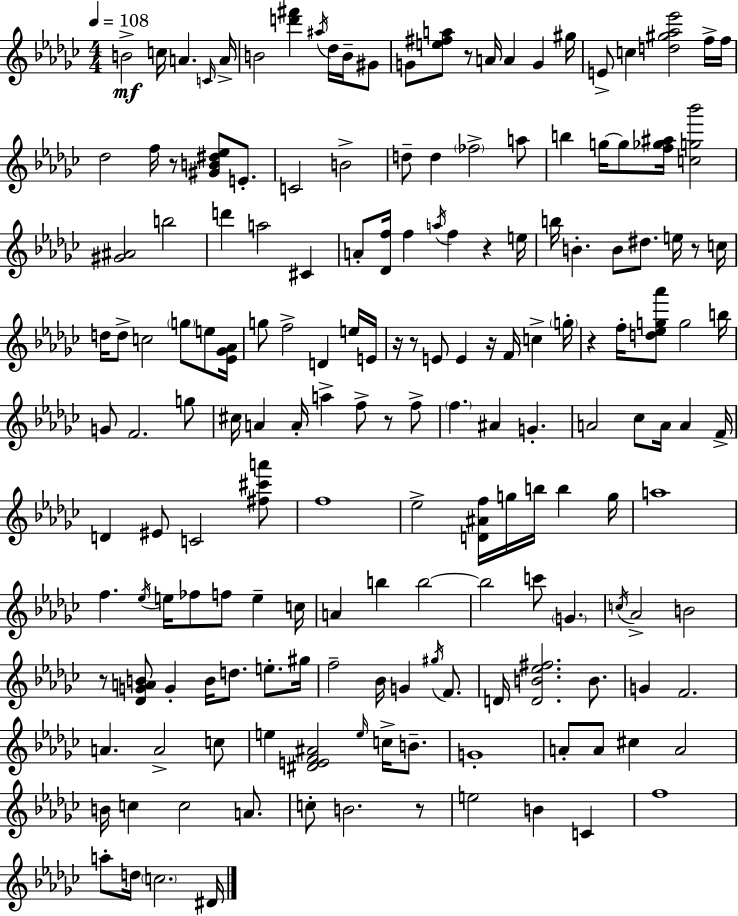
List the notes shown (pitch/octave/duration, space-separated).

B4/h C5/s A4/q. {C4/s} A4/s B4/h [D6,F#6]/q {A#5/s} Db5/s B4/s G#4/e G4/e [E5,F#5,A5]/e R/e A4/s A4/q G4/q G#5/s E4/e C5/q [D5,G#5,Ab5,Eb6]/h F5/s F5/s Db5/h F5/s R/e [G#4,B4,D#5,Eb5]/e E4/e. C4/h B4/h D5/e D5/q Fb5/h A5/e B5/q G5/s G5/e [F5,Gb5,A#5]/s [C5,G5,Bb6]/h [G#4,A#4]/h B5/h D6/q A5/h C#4/q A4/e [Db4,F5]/s F5/q {A5/s} F5/q R/q E5/s B5/s B4/q. B4/e D#5/e. E5/s R/e C5/s D5/s D5/e C5/h G5/e E5/e [Eb4,Gb4,Ab4]/s G5/e F5/h D4/q E5/s E4/s R/s R/e E4/e E4/q R/s F4/s C5/q G5/s R/q F5/s [D5,Eb5,G5,Ab6]/e G5/h B5/s G4/e F4/h. G5/e C#5/s A4/q A4/s A5/q F5/e R/e F5/e F5/q. A#4/q G4/q. A4/h Cb5/e A4/s A4/q F4/s D4/q E#4/e C4/h [F#5,C#6,A6]/e F5/w Eb5/h [D4,A#4,F5]/s G5/s B5/s B5/q G5/s A5/w F5/q. {Eb5/s} E5/s Fb5/e F5/e E5/q C5/s A4/q B5/q B5/h B5/h C6/e G4/q. {C5/s} Ab4/h B4/h R/e [Db4,G4,A4,B4]/e G4/q B4/s D5/e. E5/e. G#5/s F5/h Bb4/s G4/q {G#5/s} F4/e. D4/s [D4,B4,Eb5,F#5]/h. B4/e. G4/q F4/h. A4/q. A4/h C5/e E5/q [D#4,E4,F4,A#4]/h {E5/s} C5/s B4/e. G4/w A4/e A4/e C#5/q A4/h B4/s C5/q C5/h A4/e. C5/e B4/h. R/e E5/h B4/q C4/q F5/w A5/e D5/s C5/h. D#4/s